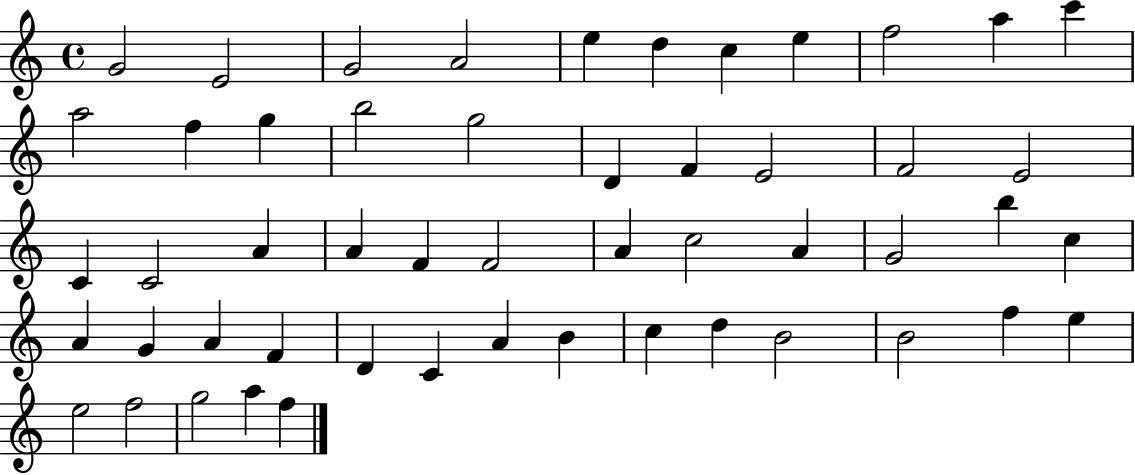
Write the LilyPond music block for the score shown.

{
  \clef treble
  \time 4/4
  \defaultTimeSignature
  \key c \major
  g'2 e'2 | g'2 a'2 | e''4 d''4 c''4 e''4 | f''2 a''4 c'''4 | \break a''2 f''4 g''4 | b''2 g''2 | d'4 f'4 e'2 | f'2 e'2 | \break c'4 c'2 a'4 | a'4 f'4 f'2 | a'4 c''2 a'4 | g'2 b''4 c''4 | \break a'4 g'4 a'4 f'4 | d'4 c'4 a'4 b'4 | c''4 d''4 b'2 | b'2 f''4 e''4 | \break e''2 f''2 | g''2 a''4 f''4 | \bar "|."
}